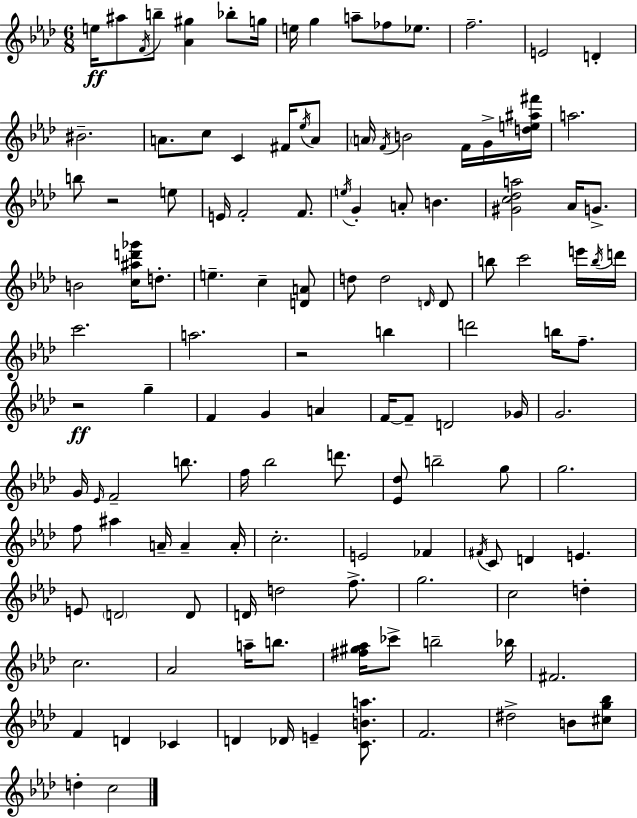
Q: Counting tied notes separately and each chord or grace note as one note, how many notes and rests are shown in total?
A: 128